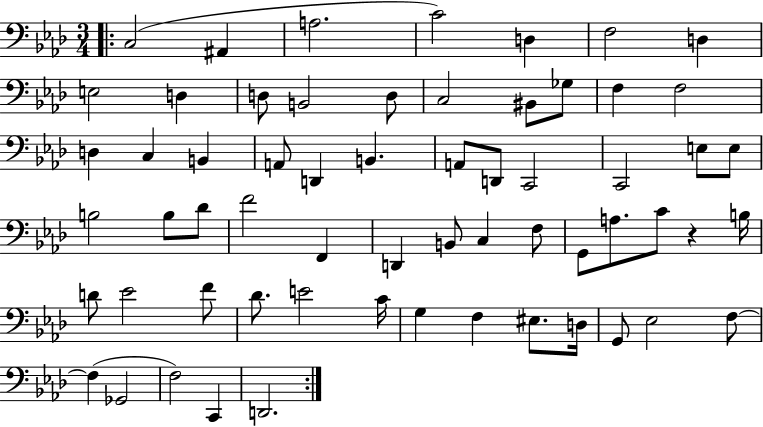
C3/h A#2/q A3/h. C4/h D3/q F3/h D3/q E3/h D3/q D3/e B2/h D3/e C3/h B#2/e Gb3/e F3/q F3/h D3/q C3/q B2/q A2/e D2/q B2/q. A2/e D2/e C2/h C2/h E3/e E3/e B3/h B3/e Db4/e F4/h F2/q D2/q B2/e C3/q F3/e G2/e A3/e. C4/e R/q B3/s D4/e Eb4/h F4/e Db4/e. E4/h C4/s G3/q F3/q E#3/e. D3/s G2/e Eb3/h F3/e F3/q Gb2/h F3/h C2/q D2/h.